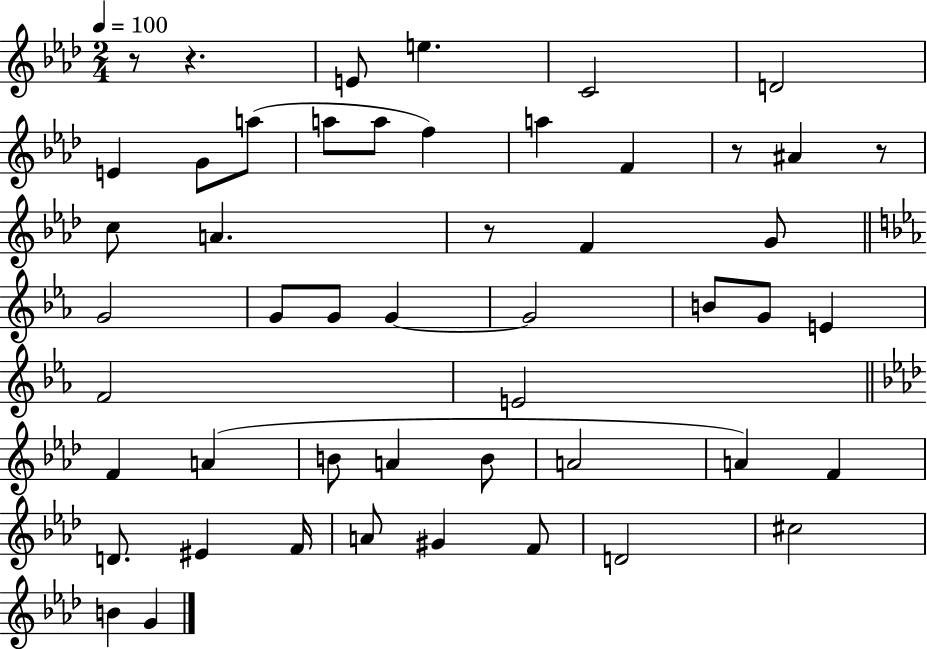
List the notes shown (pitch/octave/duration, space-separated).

R/e R/q. E4/e E5/q. C4/h D4/h E4/q G4/e A5/e A5/e A5/e F5/q A5/q F4/q R/e A#4/q R/e C5/e A4/q. R/e F4/q G4/e G4/h G4/e G4/e G4/q G4/h B4/e G4/e E4/q F4/h E4/h F4/q A4/q B4/e A4/q B4/e A4/h A4/q F4/q D4/e. E#4/q F4/s A4/e G#4/q F4/e D4/h C#5/h B4/q G4/q